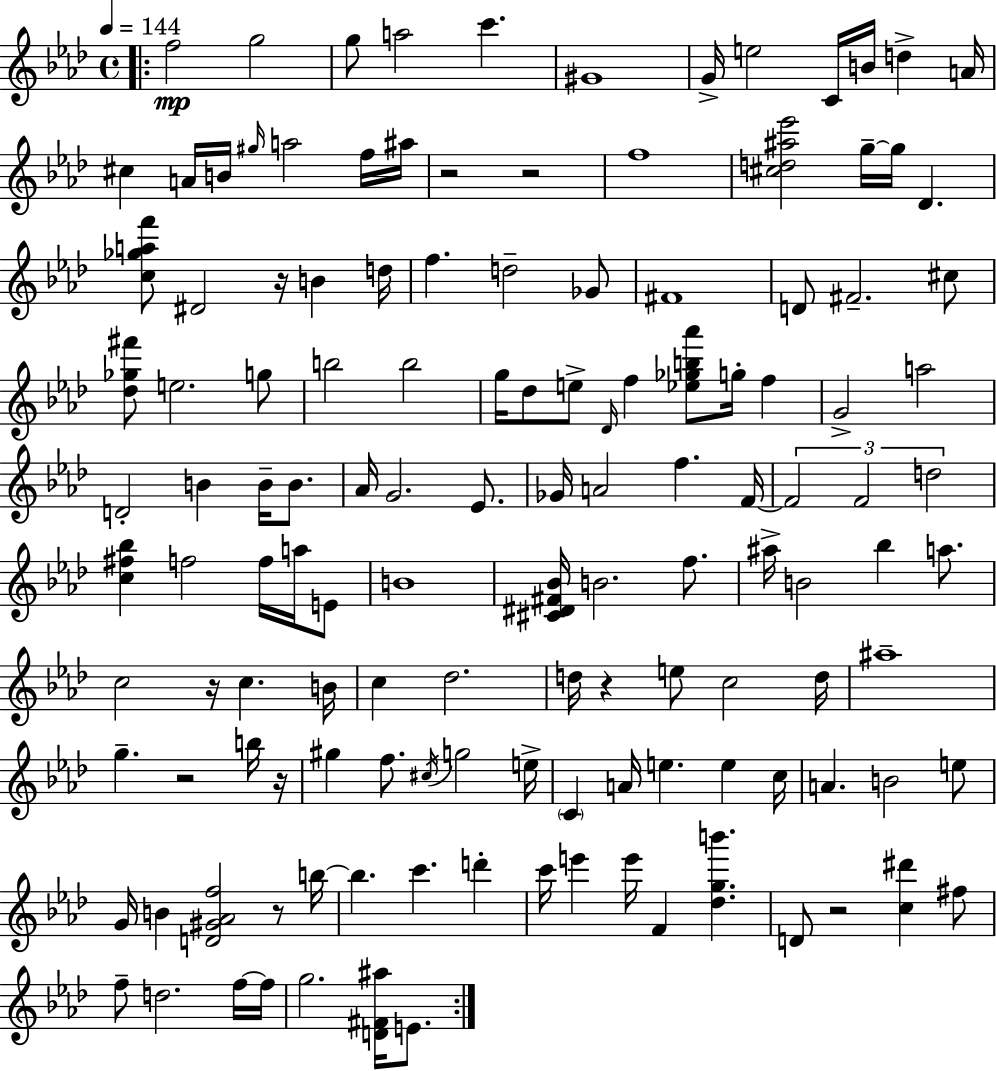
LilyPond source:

{
  \clef treble
  \time 4/4
  \defaultTimeSignature
  \key aes \major
  \tempo 4 = 144
  \repeat volta 2 { \bar ".|:" f''2\mp g''2 | g''8 a''2 c'''4. | gis'1 | g'16-> e''2 c'16 b'16 d''4-> a'16 | \break cis''4 a'16 b'16 \grace { gis''16 } a''2 f''16 ais''16 | r2 r2 | f''1 | <cis'' d'' ais'' ees'''>2 g''16--~ g''16 des'4. | \break <c'' ges'' a'' f'''>8 dis'2 r16 b'4 d''16 | f''4. d''2-- ges'8 | fis'1 | d'8 fis'2.-- cis''8 | \break <des'' ges'' fis'''>8 e''2. g''8 | b''2 b''2 | g''16 des''8 e''8-> \grace { des'16 } f''4 <ees'' ges'' b'' aes'''>8 g''16-. f''4 | g'2-> a''2 | \break d'2-. b'4 b'16-- b'8. | aes'16 g'2. ees'8. | ges'16 a'2 f''4. f'16~ | \tuplet 3/2 { f'2 f'2 d''2 } | \break <c'' fis'' bes''>4 f''2 f''16 a''16 e'8 | b'1 | <cis' dis' fis' bes'>16 b'2. f''8. | ais''16-> b'2 bes''4 a''8. | \break c''2 r16 c''4. b'16 | c''4 des''2. | d''16 r4 e''8 c''2 d''16 | ais''1-- | \break g''4.-- r2 b''16 r16 | gis''4 f''8. \acciaccatura { cis''16 } g''2 e''16-> | \parenthesize c'4 a'16 e''4. e''4 c''16 | a'4. b'2 e''8 | \break g'16 b'4 <d' gis' aes' f''>2 r8 b''16~ | b''4. c'''4. d'''4-. | c'''16 e'''4 e'''16 f'4 <des'' g'' b'''>4. | d'8 r2 <c'' dis'''>4 fis''8 | \break f''8-- d''2. f''16~ f''16 | g''2. <d' fis' ais''>16 e'8. | }
}